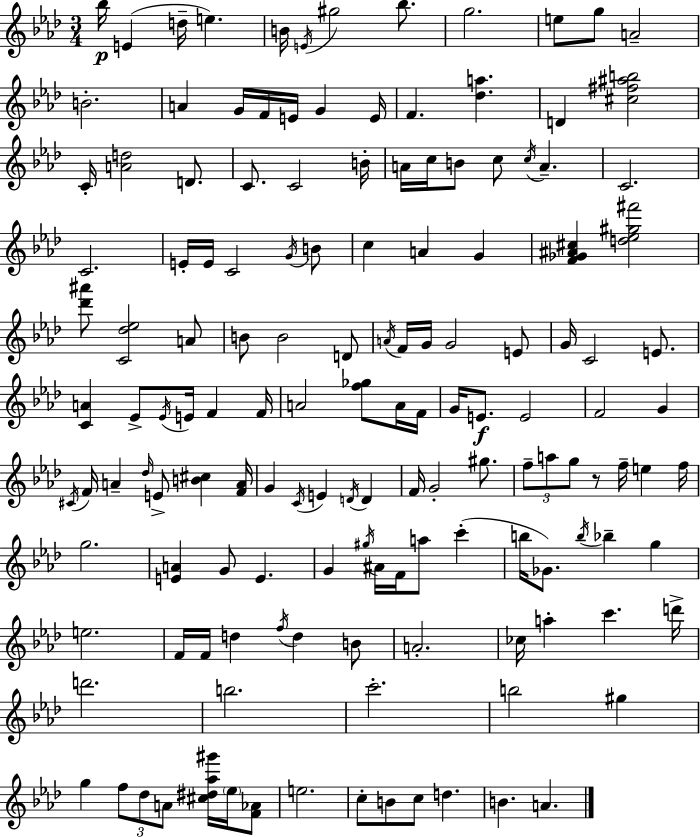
{
  \clef treble
  \numericTimeSignature
  \time 3/4
  \key f \minor
  bes''16\p e'4( d''16-- e''4.) | b'16 \acciaccatura { e'16 } gis''2 bes''8. | g''2. | e''8 g''8 a'2-- | \break b'2.-. | a'4 g'16 f'16 e'16 g'4 e'16 | f'4. <des'' a''>4. | d'4 <cis'' fis'' ais'' b''>2 | \break c'16-. <a' d''>2 d'8. | c'8. c'2 b'16-. | a'16 c''16 b'8 c''8 \acciaccatura { c''16 } a'4.-- | c'2. | \break c'2. | e'16-. e'16 c'2 \acciaccatura { g'16 } b'8 | c''4 a'4 g'4 | <f' ges' ais' cis''>4 <d'' ees'' gis'' fis'''>2 | \break <des''' ais'''>8 <c' des'' ees''>2 a'8 | b'8 b'2 d'8 | \acciaccatura { a'16 } f'16 g'16 g'2 e'8 | g'16 c'2 e'8. | \break <c' a'>4 ees'8-> \acciaccatura { ees'16 } e'16 f'4 f'16 | a'2 <f'' ges''>8 a'16 f'16 | g'16 e'8.\f e'2 | f'2 g'4 | \break \acciaccatura { cis'16 } f'16 a'4-- \grace { des''16 } e'8-> <b' cis''>4 <f' a'>16 | g'4 \acciaccatura { c'16 } e'4 \acciaccatura { d'16 } d'4 | f'16 g'2-. gis''8. | \tuplet 3/2 { f''8-- a''8 g''8 } r8 f''16-- e''4 f''16 | \break g''2. | <e' a'>4 g'8 e'4. | g'4 \acciaccatura { gis''16 } ais'16 f'16 a''8 c'''4-.( | b''16 ges'8.) \acciaccatura { b''16 } bes''4-- g''4 | \break e''2. | f'16 f'16 d''4 \acciaccatura { f''16 } d''4 b'8 | a'2.-. | ces''16 a''4-. c'''4. d'''16-> | \break d'''2. | b''2. | c'''2.-. | b''2 gis''4 | \break g''4 \tuplet 3/2 { f''8 des''8 a'8 } <cis'' dis'' aes'' gis'''>16 \parenthesize ees''16 <f' aes'>8 | e''2. | c''8-. b'8 c''8 d''4. | b'4. a'4. | \break \bar "|."
}